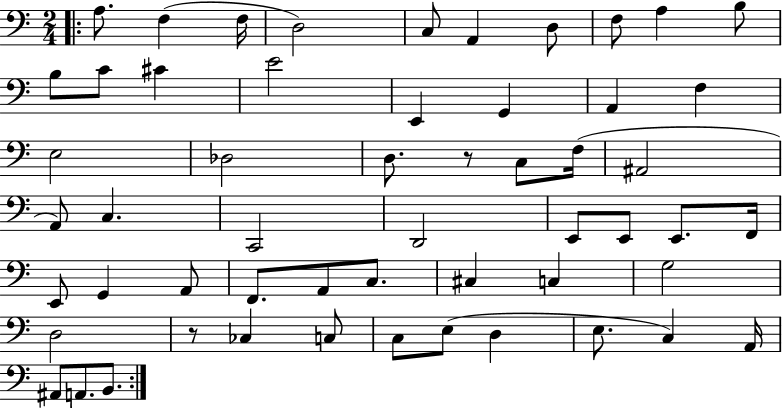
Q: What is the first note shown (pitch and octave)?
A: A3